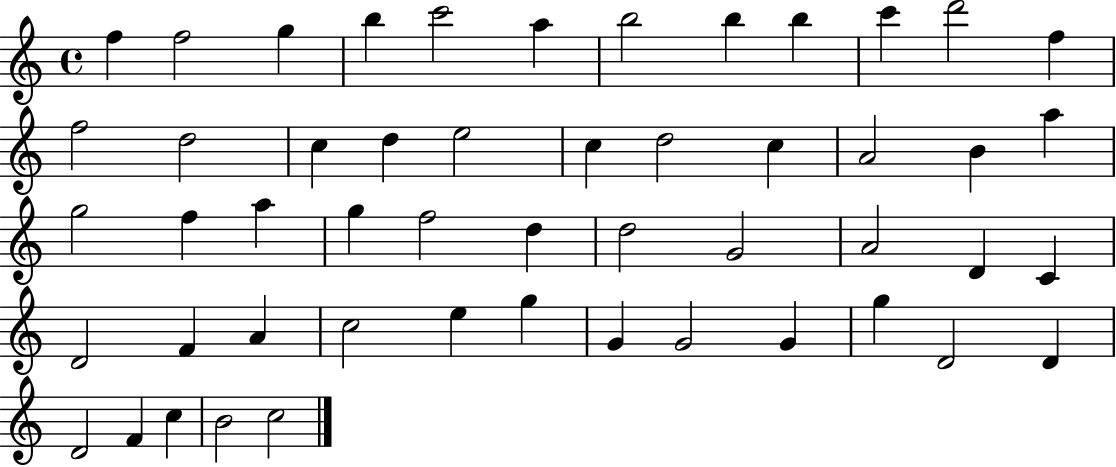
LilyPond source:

{
  \clef treble
  \time 4/4
  \defaultTimeSignature
  \key c \major
  f''4 f''2 g''4 | b''4 c'''2 a''4 | b''2 b''4 b''4 | c'''4 d'''2 f''4 | \break f''2 d''2 | c''4 d''4 e''2 | c''4 d''2 c''4 | a'2 b'4 a''4 | \break g''2 f''4 a''4 | g''4 f''2 d''4 | d''2 g'2 | a'2 d'4 c'4 | \break d'2 f'4 a'4 | c''2 e''4 g''4 | g'4 g'2 g'4 | g''4 d'2 d'4 | \break d'2 f'4 c''4 | b'2 c''2 | \bar "|."
}